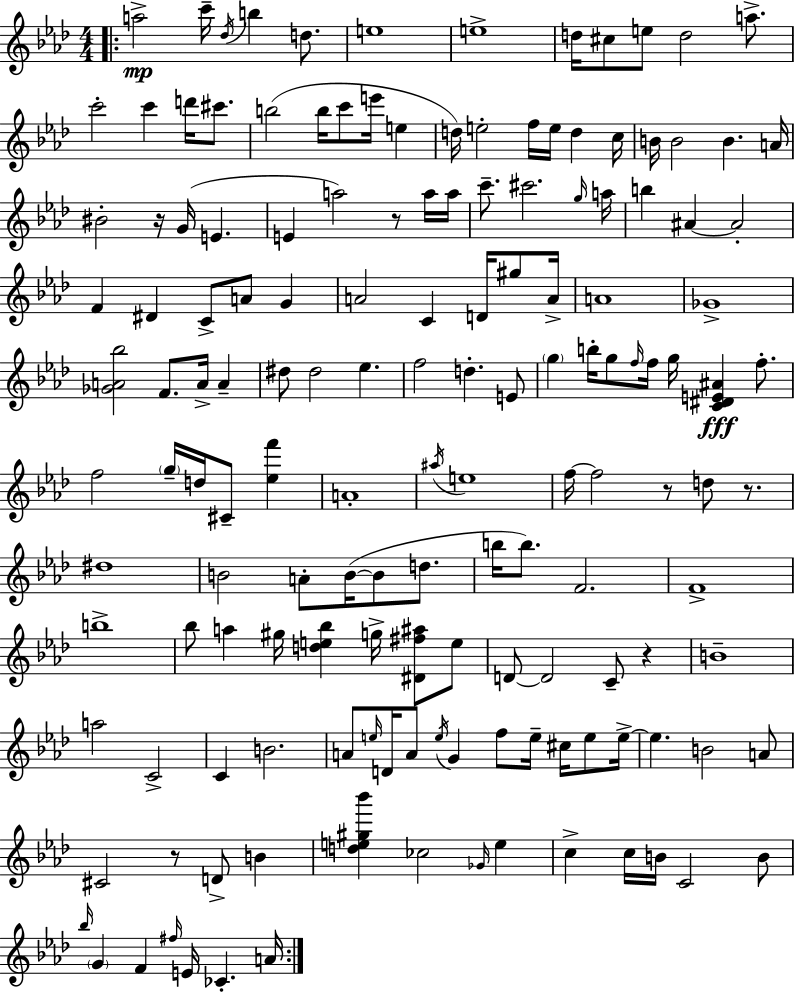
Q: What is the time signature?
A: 4/4